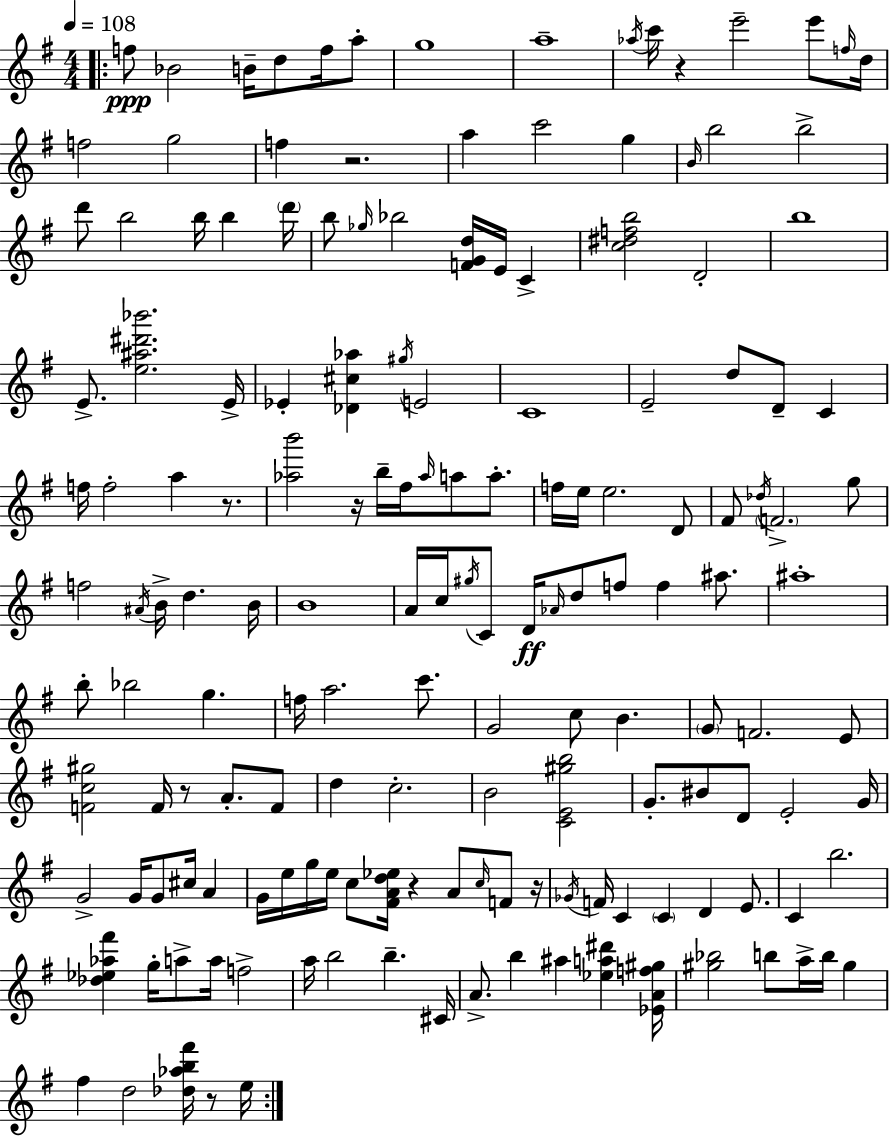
F5/e Bb4/h B4/s D5/e F5/s A5/e G5/w A5/w {Ab5/s} C6/s R/q E6/h E6/e {F5/s} D5/s F5/h G5/h F5/q R/h. A5/q C6/h G5/q {B4/s} B5/h B5/h D6/e B5/h B5/s B5/q D6/s B5/e {Gb5/s} Bb5/h [F4,G4,D5]/s E4/s C4/q [C5,D#5,F5,B5]/h D4/h B5/w E4/e. [E5,A#5,D#6,Bb6]/h. E4/s Eb4/q [Db4,C#5,Ab5]/q {G#5/s} E4/h C4/w E4/h D5/e D4/e C4/q F5/s F5/h A5/q R/e. [Ab5,B6]/h R/s B5/s F#5/s {Ab5/s} A5/e A5/e. F5/s E5/s E5/h. D4/e F#4/e {Db5/s} F4/h. G5/e F5/h {A#4/s} B4/s D5/q. B4/s B4/w A4/s C5/s {G#5/s} C4/e D4/s {Ab4/s} D5/e F5/e F5/q A#5/e. A#5/w B5/e Bb5/h G5/q. F5/s A5/h. C6/e. G4/h C5/e B4/q. G4/e F4/h. E4/e [F4,C5,G#5]/h F4/s R/e A4/e. F4/e D5/q C5/h. B4/h [C4,E4,G#5,B5]/h G4/e. B#4/e D4/e E4/h G4/s G4/h G4/s G4/e C#5/s A4/q G4/s E5/s G5/s E5/s C5/e [F#4,A4,D5,Eb5]/s R/q A4/e {C5/s} F4/e R/s {Gb4/s} F4/s C4/q C4/q D4/q E4/e. C4/q B5/h. [Db5,Eb5,Ab5,F#6]/q G5/s A5/e A5/s F5/h A5/s B5/h B5/q. C#4/s A4/e. B5/q A#5/q [Eb5,A5,D#6]/q [Eb4,A4,F5,G#5]/s [G#5,Bb5]/h B5/e A5/s B5/s G#5/q F#5/q D5/h [Db5,Ab5,B5,F#6]/s R/e E5/s